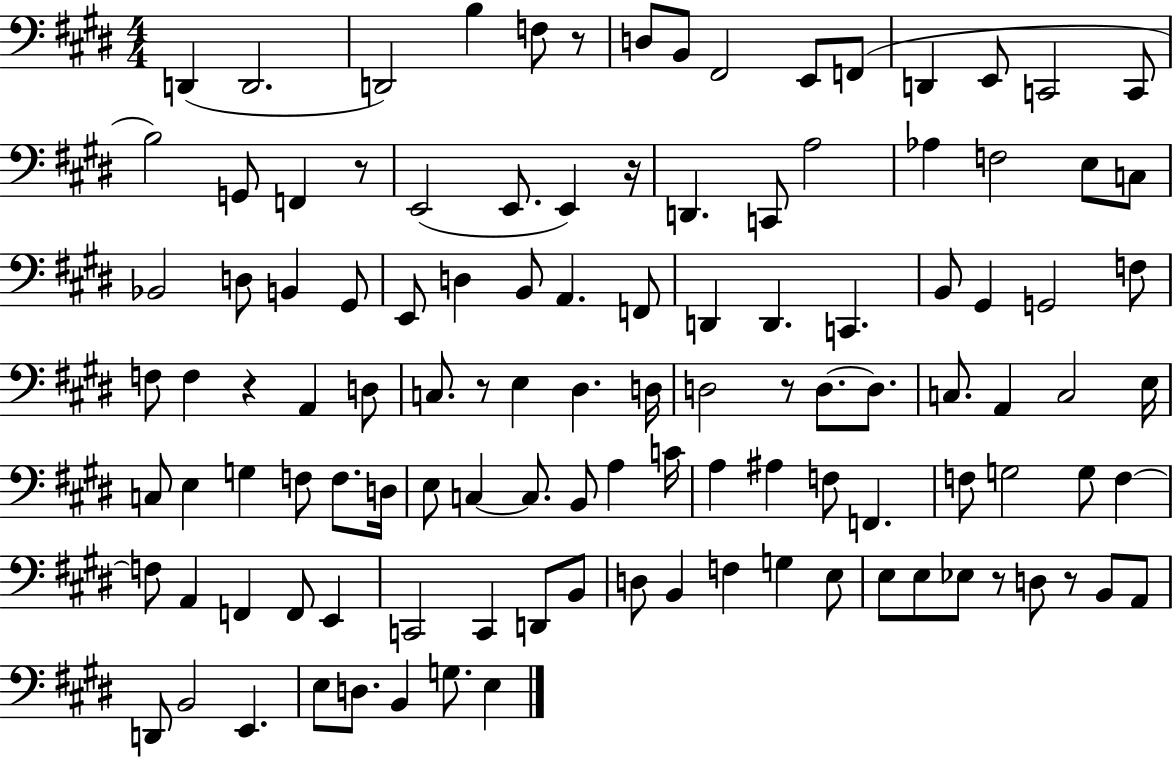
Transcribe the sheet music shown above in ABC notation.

X:1
T:
M:4/4
L:1/8
K:E clef=bass
(=D,,2 =D,,6 | =D,,4) B,2 =F, z | =D, B,, F,,4 E,, (=F,, | =D,,2 E,, =C,,4 =C,, |
B,4) =G,, =F,,2 z | (E,,4 E,,3/2 E,,2) z/2 | =D,,3 =C,, A,4 | _A,2 =F,4 E, =C, |
_B,,4 =D, =B,,2 G,, | E,, =D,2 B,, A,,3 =F,, | =D,,2 =D,,3 =C,,3 | B,, G,,2 =G,,4 =F, |
=F, =F,2 z2 A,,2 =D, | =C,3/2 z E,2 D,3 =D,/2 | =D,4 z =D,3/2- =D,3/2 | =C,3/2 A,,2 =C,4 E,/2 |
=C, E,2 =G,2 =F, =F,3/2 =D,/2 | E, =C,2- =C,3/2 B,, A,2 =C/2 | A,2 ^A,2 =F, =F,,3 | =F, =G,4 =G, =F,2- |
=F, A,,2 =F,,2 =F,, E,,2 | =C,,4 =C,,2 =D,, B,, | =D, B,,2 =F,2 =G,2 E, | E, E, _E, z =D, z B,, A,, |
=D,, B,,4 E,,3 | E, =D,3/2 B,,2 =G,3/2 E,2 |]